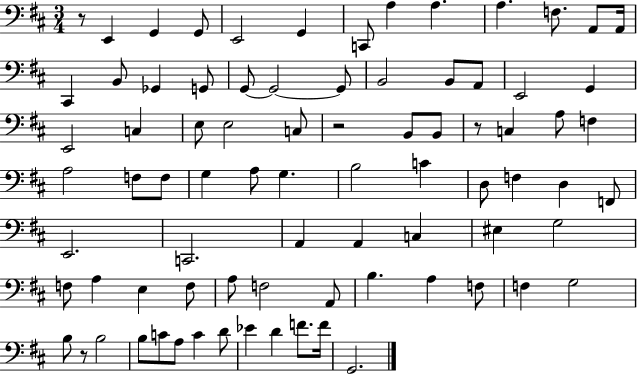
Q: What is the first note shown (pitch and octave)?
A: E2